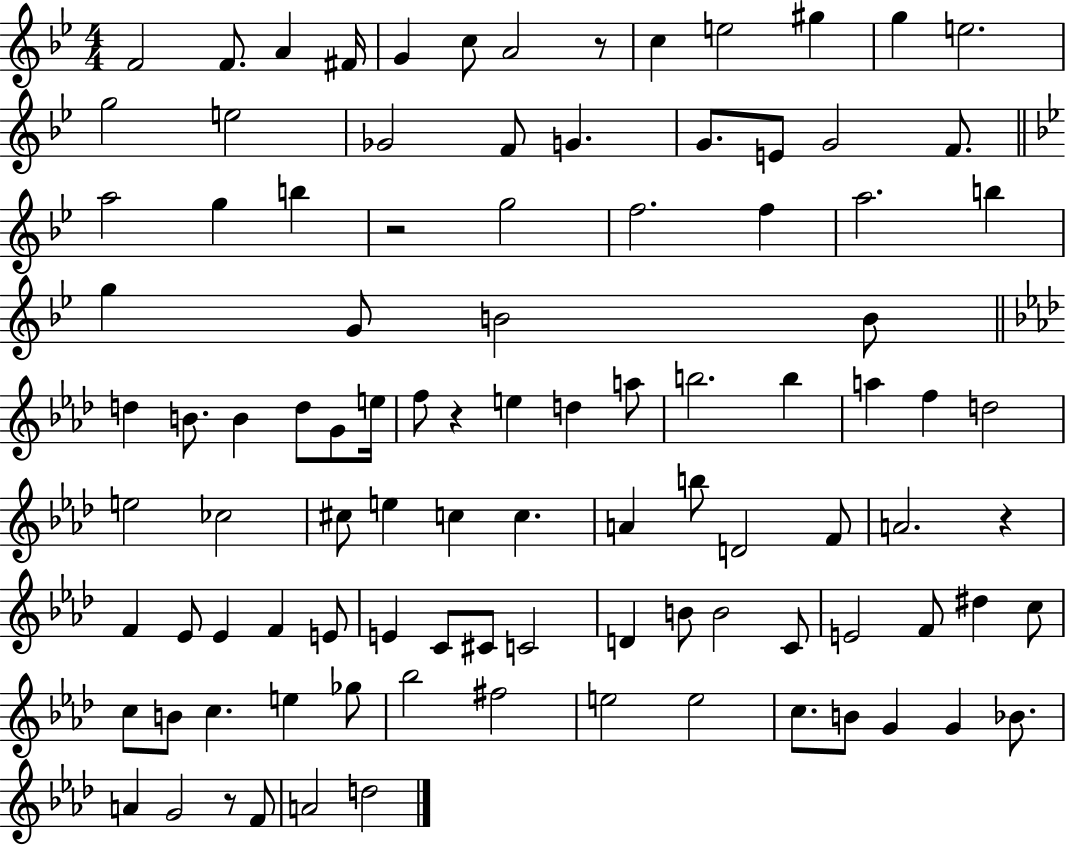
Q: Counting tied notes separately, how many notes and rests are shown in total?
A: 100